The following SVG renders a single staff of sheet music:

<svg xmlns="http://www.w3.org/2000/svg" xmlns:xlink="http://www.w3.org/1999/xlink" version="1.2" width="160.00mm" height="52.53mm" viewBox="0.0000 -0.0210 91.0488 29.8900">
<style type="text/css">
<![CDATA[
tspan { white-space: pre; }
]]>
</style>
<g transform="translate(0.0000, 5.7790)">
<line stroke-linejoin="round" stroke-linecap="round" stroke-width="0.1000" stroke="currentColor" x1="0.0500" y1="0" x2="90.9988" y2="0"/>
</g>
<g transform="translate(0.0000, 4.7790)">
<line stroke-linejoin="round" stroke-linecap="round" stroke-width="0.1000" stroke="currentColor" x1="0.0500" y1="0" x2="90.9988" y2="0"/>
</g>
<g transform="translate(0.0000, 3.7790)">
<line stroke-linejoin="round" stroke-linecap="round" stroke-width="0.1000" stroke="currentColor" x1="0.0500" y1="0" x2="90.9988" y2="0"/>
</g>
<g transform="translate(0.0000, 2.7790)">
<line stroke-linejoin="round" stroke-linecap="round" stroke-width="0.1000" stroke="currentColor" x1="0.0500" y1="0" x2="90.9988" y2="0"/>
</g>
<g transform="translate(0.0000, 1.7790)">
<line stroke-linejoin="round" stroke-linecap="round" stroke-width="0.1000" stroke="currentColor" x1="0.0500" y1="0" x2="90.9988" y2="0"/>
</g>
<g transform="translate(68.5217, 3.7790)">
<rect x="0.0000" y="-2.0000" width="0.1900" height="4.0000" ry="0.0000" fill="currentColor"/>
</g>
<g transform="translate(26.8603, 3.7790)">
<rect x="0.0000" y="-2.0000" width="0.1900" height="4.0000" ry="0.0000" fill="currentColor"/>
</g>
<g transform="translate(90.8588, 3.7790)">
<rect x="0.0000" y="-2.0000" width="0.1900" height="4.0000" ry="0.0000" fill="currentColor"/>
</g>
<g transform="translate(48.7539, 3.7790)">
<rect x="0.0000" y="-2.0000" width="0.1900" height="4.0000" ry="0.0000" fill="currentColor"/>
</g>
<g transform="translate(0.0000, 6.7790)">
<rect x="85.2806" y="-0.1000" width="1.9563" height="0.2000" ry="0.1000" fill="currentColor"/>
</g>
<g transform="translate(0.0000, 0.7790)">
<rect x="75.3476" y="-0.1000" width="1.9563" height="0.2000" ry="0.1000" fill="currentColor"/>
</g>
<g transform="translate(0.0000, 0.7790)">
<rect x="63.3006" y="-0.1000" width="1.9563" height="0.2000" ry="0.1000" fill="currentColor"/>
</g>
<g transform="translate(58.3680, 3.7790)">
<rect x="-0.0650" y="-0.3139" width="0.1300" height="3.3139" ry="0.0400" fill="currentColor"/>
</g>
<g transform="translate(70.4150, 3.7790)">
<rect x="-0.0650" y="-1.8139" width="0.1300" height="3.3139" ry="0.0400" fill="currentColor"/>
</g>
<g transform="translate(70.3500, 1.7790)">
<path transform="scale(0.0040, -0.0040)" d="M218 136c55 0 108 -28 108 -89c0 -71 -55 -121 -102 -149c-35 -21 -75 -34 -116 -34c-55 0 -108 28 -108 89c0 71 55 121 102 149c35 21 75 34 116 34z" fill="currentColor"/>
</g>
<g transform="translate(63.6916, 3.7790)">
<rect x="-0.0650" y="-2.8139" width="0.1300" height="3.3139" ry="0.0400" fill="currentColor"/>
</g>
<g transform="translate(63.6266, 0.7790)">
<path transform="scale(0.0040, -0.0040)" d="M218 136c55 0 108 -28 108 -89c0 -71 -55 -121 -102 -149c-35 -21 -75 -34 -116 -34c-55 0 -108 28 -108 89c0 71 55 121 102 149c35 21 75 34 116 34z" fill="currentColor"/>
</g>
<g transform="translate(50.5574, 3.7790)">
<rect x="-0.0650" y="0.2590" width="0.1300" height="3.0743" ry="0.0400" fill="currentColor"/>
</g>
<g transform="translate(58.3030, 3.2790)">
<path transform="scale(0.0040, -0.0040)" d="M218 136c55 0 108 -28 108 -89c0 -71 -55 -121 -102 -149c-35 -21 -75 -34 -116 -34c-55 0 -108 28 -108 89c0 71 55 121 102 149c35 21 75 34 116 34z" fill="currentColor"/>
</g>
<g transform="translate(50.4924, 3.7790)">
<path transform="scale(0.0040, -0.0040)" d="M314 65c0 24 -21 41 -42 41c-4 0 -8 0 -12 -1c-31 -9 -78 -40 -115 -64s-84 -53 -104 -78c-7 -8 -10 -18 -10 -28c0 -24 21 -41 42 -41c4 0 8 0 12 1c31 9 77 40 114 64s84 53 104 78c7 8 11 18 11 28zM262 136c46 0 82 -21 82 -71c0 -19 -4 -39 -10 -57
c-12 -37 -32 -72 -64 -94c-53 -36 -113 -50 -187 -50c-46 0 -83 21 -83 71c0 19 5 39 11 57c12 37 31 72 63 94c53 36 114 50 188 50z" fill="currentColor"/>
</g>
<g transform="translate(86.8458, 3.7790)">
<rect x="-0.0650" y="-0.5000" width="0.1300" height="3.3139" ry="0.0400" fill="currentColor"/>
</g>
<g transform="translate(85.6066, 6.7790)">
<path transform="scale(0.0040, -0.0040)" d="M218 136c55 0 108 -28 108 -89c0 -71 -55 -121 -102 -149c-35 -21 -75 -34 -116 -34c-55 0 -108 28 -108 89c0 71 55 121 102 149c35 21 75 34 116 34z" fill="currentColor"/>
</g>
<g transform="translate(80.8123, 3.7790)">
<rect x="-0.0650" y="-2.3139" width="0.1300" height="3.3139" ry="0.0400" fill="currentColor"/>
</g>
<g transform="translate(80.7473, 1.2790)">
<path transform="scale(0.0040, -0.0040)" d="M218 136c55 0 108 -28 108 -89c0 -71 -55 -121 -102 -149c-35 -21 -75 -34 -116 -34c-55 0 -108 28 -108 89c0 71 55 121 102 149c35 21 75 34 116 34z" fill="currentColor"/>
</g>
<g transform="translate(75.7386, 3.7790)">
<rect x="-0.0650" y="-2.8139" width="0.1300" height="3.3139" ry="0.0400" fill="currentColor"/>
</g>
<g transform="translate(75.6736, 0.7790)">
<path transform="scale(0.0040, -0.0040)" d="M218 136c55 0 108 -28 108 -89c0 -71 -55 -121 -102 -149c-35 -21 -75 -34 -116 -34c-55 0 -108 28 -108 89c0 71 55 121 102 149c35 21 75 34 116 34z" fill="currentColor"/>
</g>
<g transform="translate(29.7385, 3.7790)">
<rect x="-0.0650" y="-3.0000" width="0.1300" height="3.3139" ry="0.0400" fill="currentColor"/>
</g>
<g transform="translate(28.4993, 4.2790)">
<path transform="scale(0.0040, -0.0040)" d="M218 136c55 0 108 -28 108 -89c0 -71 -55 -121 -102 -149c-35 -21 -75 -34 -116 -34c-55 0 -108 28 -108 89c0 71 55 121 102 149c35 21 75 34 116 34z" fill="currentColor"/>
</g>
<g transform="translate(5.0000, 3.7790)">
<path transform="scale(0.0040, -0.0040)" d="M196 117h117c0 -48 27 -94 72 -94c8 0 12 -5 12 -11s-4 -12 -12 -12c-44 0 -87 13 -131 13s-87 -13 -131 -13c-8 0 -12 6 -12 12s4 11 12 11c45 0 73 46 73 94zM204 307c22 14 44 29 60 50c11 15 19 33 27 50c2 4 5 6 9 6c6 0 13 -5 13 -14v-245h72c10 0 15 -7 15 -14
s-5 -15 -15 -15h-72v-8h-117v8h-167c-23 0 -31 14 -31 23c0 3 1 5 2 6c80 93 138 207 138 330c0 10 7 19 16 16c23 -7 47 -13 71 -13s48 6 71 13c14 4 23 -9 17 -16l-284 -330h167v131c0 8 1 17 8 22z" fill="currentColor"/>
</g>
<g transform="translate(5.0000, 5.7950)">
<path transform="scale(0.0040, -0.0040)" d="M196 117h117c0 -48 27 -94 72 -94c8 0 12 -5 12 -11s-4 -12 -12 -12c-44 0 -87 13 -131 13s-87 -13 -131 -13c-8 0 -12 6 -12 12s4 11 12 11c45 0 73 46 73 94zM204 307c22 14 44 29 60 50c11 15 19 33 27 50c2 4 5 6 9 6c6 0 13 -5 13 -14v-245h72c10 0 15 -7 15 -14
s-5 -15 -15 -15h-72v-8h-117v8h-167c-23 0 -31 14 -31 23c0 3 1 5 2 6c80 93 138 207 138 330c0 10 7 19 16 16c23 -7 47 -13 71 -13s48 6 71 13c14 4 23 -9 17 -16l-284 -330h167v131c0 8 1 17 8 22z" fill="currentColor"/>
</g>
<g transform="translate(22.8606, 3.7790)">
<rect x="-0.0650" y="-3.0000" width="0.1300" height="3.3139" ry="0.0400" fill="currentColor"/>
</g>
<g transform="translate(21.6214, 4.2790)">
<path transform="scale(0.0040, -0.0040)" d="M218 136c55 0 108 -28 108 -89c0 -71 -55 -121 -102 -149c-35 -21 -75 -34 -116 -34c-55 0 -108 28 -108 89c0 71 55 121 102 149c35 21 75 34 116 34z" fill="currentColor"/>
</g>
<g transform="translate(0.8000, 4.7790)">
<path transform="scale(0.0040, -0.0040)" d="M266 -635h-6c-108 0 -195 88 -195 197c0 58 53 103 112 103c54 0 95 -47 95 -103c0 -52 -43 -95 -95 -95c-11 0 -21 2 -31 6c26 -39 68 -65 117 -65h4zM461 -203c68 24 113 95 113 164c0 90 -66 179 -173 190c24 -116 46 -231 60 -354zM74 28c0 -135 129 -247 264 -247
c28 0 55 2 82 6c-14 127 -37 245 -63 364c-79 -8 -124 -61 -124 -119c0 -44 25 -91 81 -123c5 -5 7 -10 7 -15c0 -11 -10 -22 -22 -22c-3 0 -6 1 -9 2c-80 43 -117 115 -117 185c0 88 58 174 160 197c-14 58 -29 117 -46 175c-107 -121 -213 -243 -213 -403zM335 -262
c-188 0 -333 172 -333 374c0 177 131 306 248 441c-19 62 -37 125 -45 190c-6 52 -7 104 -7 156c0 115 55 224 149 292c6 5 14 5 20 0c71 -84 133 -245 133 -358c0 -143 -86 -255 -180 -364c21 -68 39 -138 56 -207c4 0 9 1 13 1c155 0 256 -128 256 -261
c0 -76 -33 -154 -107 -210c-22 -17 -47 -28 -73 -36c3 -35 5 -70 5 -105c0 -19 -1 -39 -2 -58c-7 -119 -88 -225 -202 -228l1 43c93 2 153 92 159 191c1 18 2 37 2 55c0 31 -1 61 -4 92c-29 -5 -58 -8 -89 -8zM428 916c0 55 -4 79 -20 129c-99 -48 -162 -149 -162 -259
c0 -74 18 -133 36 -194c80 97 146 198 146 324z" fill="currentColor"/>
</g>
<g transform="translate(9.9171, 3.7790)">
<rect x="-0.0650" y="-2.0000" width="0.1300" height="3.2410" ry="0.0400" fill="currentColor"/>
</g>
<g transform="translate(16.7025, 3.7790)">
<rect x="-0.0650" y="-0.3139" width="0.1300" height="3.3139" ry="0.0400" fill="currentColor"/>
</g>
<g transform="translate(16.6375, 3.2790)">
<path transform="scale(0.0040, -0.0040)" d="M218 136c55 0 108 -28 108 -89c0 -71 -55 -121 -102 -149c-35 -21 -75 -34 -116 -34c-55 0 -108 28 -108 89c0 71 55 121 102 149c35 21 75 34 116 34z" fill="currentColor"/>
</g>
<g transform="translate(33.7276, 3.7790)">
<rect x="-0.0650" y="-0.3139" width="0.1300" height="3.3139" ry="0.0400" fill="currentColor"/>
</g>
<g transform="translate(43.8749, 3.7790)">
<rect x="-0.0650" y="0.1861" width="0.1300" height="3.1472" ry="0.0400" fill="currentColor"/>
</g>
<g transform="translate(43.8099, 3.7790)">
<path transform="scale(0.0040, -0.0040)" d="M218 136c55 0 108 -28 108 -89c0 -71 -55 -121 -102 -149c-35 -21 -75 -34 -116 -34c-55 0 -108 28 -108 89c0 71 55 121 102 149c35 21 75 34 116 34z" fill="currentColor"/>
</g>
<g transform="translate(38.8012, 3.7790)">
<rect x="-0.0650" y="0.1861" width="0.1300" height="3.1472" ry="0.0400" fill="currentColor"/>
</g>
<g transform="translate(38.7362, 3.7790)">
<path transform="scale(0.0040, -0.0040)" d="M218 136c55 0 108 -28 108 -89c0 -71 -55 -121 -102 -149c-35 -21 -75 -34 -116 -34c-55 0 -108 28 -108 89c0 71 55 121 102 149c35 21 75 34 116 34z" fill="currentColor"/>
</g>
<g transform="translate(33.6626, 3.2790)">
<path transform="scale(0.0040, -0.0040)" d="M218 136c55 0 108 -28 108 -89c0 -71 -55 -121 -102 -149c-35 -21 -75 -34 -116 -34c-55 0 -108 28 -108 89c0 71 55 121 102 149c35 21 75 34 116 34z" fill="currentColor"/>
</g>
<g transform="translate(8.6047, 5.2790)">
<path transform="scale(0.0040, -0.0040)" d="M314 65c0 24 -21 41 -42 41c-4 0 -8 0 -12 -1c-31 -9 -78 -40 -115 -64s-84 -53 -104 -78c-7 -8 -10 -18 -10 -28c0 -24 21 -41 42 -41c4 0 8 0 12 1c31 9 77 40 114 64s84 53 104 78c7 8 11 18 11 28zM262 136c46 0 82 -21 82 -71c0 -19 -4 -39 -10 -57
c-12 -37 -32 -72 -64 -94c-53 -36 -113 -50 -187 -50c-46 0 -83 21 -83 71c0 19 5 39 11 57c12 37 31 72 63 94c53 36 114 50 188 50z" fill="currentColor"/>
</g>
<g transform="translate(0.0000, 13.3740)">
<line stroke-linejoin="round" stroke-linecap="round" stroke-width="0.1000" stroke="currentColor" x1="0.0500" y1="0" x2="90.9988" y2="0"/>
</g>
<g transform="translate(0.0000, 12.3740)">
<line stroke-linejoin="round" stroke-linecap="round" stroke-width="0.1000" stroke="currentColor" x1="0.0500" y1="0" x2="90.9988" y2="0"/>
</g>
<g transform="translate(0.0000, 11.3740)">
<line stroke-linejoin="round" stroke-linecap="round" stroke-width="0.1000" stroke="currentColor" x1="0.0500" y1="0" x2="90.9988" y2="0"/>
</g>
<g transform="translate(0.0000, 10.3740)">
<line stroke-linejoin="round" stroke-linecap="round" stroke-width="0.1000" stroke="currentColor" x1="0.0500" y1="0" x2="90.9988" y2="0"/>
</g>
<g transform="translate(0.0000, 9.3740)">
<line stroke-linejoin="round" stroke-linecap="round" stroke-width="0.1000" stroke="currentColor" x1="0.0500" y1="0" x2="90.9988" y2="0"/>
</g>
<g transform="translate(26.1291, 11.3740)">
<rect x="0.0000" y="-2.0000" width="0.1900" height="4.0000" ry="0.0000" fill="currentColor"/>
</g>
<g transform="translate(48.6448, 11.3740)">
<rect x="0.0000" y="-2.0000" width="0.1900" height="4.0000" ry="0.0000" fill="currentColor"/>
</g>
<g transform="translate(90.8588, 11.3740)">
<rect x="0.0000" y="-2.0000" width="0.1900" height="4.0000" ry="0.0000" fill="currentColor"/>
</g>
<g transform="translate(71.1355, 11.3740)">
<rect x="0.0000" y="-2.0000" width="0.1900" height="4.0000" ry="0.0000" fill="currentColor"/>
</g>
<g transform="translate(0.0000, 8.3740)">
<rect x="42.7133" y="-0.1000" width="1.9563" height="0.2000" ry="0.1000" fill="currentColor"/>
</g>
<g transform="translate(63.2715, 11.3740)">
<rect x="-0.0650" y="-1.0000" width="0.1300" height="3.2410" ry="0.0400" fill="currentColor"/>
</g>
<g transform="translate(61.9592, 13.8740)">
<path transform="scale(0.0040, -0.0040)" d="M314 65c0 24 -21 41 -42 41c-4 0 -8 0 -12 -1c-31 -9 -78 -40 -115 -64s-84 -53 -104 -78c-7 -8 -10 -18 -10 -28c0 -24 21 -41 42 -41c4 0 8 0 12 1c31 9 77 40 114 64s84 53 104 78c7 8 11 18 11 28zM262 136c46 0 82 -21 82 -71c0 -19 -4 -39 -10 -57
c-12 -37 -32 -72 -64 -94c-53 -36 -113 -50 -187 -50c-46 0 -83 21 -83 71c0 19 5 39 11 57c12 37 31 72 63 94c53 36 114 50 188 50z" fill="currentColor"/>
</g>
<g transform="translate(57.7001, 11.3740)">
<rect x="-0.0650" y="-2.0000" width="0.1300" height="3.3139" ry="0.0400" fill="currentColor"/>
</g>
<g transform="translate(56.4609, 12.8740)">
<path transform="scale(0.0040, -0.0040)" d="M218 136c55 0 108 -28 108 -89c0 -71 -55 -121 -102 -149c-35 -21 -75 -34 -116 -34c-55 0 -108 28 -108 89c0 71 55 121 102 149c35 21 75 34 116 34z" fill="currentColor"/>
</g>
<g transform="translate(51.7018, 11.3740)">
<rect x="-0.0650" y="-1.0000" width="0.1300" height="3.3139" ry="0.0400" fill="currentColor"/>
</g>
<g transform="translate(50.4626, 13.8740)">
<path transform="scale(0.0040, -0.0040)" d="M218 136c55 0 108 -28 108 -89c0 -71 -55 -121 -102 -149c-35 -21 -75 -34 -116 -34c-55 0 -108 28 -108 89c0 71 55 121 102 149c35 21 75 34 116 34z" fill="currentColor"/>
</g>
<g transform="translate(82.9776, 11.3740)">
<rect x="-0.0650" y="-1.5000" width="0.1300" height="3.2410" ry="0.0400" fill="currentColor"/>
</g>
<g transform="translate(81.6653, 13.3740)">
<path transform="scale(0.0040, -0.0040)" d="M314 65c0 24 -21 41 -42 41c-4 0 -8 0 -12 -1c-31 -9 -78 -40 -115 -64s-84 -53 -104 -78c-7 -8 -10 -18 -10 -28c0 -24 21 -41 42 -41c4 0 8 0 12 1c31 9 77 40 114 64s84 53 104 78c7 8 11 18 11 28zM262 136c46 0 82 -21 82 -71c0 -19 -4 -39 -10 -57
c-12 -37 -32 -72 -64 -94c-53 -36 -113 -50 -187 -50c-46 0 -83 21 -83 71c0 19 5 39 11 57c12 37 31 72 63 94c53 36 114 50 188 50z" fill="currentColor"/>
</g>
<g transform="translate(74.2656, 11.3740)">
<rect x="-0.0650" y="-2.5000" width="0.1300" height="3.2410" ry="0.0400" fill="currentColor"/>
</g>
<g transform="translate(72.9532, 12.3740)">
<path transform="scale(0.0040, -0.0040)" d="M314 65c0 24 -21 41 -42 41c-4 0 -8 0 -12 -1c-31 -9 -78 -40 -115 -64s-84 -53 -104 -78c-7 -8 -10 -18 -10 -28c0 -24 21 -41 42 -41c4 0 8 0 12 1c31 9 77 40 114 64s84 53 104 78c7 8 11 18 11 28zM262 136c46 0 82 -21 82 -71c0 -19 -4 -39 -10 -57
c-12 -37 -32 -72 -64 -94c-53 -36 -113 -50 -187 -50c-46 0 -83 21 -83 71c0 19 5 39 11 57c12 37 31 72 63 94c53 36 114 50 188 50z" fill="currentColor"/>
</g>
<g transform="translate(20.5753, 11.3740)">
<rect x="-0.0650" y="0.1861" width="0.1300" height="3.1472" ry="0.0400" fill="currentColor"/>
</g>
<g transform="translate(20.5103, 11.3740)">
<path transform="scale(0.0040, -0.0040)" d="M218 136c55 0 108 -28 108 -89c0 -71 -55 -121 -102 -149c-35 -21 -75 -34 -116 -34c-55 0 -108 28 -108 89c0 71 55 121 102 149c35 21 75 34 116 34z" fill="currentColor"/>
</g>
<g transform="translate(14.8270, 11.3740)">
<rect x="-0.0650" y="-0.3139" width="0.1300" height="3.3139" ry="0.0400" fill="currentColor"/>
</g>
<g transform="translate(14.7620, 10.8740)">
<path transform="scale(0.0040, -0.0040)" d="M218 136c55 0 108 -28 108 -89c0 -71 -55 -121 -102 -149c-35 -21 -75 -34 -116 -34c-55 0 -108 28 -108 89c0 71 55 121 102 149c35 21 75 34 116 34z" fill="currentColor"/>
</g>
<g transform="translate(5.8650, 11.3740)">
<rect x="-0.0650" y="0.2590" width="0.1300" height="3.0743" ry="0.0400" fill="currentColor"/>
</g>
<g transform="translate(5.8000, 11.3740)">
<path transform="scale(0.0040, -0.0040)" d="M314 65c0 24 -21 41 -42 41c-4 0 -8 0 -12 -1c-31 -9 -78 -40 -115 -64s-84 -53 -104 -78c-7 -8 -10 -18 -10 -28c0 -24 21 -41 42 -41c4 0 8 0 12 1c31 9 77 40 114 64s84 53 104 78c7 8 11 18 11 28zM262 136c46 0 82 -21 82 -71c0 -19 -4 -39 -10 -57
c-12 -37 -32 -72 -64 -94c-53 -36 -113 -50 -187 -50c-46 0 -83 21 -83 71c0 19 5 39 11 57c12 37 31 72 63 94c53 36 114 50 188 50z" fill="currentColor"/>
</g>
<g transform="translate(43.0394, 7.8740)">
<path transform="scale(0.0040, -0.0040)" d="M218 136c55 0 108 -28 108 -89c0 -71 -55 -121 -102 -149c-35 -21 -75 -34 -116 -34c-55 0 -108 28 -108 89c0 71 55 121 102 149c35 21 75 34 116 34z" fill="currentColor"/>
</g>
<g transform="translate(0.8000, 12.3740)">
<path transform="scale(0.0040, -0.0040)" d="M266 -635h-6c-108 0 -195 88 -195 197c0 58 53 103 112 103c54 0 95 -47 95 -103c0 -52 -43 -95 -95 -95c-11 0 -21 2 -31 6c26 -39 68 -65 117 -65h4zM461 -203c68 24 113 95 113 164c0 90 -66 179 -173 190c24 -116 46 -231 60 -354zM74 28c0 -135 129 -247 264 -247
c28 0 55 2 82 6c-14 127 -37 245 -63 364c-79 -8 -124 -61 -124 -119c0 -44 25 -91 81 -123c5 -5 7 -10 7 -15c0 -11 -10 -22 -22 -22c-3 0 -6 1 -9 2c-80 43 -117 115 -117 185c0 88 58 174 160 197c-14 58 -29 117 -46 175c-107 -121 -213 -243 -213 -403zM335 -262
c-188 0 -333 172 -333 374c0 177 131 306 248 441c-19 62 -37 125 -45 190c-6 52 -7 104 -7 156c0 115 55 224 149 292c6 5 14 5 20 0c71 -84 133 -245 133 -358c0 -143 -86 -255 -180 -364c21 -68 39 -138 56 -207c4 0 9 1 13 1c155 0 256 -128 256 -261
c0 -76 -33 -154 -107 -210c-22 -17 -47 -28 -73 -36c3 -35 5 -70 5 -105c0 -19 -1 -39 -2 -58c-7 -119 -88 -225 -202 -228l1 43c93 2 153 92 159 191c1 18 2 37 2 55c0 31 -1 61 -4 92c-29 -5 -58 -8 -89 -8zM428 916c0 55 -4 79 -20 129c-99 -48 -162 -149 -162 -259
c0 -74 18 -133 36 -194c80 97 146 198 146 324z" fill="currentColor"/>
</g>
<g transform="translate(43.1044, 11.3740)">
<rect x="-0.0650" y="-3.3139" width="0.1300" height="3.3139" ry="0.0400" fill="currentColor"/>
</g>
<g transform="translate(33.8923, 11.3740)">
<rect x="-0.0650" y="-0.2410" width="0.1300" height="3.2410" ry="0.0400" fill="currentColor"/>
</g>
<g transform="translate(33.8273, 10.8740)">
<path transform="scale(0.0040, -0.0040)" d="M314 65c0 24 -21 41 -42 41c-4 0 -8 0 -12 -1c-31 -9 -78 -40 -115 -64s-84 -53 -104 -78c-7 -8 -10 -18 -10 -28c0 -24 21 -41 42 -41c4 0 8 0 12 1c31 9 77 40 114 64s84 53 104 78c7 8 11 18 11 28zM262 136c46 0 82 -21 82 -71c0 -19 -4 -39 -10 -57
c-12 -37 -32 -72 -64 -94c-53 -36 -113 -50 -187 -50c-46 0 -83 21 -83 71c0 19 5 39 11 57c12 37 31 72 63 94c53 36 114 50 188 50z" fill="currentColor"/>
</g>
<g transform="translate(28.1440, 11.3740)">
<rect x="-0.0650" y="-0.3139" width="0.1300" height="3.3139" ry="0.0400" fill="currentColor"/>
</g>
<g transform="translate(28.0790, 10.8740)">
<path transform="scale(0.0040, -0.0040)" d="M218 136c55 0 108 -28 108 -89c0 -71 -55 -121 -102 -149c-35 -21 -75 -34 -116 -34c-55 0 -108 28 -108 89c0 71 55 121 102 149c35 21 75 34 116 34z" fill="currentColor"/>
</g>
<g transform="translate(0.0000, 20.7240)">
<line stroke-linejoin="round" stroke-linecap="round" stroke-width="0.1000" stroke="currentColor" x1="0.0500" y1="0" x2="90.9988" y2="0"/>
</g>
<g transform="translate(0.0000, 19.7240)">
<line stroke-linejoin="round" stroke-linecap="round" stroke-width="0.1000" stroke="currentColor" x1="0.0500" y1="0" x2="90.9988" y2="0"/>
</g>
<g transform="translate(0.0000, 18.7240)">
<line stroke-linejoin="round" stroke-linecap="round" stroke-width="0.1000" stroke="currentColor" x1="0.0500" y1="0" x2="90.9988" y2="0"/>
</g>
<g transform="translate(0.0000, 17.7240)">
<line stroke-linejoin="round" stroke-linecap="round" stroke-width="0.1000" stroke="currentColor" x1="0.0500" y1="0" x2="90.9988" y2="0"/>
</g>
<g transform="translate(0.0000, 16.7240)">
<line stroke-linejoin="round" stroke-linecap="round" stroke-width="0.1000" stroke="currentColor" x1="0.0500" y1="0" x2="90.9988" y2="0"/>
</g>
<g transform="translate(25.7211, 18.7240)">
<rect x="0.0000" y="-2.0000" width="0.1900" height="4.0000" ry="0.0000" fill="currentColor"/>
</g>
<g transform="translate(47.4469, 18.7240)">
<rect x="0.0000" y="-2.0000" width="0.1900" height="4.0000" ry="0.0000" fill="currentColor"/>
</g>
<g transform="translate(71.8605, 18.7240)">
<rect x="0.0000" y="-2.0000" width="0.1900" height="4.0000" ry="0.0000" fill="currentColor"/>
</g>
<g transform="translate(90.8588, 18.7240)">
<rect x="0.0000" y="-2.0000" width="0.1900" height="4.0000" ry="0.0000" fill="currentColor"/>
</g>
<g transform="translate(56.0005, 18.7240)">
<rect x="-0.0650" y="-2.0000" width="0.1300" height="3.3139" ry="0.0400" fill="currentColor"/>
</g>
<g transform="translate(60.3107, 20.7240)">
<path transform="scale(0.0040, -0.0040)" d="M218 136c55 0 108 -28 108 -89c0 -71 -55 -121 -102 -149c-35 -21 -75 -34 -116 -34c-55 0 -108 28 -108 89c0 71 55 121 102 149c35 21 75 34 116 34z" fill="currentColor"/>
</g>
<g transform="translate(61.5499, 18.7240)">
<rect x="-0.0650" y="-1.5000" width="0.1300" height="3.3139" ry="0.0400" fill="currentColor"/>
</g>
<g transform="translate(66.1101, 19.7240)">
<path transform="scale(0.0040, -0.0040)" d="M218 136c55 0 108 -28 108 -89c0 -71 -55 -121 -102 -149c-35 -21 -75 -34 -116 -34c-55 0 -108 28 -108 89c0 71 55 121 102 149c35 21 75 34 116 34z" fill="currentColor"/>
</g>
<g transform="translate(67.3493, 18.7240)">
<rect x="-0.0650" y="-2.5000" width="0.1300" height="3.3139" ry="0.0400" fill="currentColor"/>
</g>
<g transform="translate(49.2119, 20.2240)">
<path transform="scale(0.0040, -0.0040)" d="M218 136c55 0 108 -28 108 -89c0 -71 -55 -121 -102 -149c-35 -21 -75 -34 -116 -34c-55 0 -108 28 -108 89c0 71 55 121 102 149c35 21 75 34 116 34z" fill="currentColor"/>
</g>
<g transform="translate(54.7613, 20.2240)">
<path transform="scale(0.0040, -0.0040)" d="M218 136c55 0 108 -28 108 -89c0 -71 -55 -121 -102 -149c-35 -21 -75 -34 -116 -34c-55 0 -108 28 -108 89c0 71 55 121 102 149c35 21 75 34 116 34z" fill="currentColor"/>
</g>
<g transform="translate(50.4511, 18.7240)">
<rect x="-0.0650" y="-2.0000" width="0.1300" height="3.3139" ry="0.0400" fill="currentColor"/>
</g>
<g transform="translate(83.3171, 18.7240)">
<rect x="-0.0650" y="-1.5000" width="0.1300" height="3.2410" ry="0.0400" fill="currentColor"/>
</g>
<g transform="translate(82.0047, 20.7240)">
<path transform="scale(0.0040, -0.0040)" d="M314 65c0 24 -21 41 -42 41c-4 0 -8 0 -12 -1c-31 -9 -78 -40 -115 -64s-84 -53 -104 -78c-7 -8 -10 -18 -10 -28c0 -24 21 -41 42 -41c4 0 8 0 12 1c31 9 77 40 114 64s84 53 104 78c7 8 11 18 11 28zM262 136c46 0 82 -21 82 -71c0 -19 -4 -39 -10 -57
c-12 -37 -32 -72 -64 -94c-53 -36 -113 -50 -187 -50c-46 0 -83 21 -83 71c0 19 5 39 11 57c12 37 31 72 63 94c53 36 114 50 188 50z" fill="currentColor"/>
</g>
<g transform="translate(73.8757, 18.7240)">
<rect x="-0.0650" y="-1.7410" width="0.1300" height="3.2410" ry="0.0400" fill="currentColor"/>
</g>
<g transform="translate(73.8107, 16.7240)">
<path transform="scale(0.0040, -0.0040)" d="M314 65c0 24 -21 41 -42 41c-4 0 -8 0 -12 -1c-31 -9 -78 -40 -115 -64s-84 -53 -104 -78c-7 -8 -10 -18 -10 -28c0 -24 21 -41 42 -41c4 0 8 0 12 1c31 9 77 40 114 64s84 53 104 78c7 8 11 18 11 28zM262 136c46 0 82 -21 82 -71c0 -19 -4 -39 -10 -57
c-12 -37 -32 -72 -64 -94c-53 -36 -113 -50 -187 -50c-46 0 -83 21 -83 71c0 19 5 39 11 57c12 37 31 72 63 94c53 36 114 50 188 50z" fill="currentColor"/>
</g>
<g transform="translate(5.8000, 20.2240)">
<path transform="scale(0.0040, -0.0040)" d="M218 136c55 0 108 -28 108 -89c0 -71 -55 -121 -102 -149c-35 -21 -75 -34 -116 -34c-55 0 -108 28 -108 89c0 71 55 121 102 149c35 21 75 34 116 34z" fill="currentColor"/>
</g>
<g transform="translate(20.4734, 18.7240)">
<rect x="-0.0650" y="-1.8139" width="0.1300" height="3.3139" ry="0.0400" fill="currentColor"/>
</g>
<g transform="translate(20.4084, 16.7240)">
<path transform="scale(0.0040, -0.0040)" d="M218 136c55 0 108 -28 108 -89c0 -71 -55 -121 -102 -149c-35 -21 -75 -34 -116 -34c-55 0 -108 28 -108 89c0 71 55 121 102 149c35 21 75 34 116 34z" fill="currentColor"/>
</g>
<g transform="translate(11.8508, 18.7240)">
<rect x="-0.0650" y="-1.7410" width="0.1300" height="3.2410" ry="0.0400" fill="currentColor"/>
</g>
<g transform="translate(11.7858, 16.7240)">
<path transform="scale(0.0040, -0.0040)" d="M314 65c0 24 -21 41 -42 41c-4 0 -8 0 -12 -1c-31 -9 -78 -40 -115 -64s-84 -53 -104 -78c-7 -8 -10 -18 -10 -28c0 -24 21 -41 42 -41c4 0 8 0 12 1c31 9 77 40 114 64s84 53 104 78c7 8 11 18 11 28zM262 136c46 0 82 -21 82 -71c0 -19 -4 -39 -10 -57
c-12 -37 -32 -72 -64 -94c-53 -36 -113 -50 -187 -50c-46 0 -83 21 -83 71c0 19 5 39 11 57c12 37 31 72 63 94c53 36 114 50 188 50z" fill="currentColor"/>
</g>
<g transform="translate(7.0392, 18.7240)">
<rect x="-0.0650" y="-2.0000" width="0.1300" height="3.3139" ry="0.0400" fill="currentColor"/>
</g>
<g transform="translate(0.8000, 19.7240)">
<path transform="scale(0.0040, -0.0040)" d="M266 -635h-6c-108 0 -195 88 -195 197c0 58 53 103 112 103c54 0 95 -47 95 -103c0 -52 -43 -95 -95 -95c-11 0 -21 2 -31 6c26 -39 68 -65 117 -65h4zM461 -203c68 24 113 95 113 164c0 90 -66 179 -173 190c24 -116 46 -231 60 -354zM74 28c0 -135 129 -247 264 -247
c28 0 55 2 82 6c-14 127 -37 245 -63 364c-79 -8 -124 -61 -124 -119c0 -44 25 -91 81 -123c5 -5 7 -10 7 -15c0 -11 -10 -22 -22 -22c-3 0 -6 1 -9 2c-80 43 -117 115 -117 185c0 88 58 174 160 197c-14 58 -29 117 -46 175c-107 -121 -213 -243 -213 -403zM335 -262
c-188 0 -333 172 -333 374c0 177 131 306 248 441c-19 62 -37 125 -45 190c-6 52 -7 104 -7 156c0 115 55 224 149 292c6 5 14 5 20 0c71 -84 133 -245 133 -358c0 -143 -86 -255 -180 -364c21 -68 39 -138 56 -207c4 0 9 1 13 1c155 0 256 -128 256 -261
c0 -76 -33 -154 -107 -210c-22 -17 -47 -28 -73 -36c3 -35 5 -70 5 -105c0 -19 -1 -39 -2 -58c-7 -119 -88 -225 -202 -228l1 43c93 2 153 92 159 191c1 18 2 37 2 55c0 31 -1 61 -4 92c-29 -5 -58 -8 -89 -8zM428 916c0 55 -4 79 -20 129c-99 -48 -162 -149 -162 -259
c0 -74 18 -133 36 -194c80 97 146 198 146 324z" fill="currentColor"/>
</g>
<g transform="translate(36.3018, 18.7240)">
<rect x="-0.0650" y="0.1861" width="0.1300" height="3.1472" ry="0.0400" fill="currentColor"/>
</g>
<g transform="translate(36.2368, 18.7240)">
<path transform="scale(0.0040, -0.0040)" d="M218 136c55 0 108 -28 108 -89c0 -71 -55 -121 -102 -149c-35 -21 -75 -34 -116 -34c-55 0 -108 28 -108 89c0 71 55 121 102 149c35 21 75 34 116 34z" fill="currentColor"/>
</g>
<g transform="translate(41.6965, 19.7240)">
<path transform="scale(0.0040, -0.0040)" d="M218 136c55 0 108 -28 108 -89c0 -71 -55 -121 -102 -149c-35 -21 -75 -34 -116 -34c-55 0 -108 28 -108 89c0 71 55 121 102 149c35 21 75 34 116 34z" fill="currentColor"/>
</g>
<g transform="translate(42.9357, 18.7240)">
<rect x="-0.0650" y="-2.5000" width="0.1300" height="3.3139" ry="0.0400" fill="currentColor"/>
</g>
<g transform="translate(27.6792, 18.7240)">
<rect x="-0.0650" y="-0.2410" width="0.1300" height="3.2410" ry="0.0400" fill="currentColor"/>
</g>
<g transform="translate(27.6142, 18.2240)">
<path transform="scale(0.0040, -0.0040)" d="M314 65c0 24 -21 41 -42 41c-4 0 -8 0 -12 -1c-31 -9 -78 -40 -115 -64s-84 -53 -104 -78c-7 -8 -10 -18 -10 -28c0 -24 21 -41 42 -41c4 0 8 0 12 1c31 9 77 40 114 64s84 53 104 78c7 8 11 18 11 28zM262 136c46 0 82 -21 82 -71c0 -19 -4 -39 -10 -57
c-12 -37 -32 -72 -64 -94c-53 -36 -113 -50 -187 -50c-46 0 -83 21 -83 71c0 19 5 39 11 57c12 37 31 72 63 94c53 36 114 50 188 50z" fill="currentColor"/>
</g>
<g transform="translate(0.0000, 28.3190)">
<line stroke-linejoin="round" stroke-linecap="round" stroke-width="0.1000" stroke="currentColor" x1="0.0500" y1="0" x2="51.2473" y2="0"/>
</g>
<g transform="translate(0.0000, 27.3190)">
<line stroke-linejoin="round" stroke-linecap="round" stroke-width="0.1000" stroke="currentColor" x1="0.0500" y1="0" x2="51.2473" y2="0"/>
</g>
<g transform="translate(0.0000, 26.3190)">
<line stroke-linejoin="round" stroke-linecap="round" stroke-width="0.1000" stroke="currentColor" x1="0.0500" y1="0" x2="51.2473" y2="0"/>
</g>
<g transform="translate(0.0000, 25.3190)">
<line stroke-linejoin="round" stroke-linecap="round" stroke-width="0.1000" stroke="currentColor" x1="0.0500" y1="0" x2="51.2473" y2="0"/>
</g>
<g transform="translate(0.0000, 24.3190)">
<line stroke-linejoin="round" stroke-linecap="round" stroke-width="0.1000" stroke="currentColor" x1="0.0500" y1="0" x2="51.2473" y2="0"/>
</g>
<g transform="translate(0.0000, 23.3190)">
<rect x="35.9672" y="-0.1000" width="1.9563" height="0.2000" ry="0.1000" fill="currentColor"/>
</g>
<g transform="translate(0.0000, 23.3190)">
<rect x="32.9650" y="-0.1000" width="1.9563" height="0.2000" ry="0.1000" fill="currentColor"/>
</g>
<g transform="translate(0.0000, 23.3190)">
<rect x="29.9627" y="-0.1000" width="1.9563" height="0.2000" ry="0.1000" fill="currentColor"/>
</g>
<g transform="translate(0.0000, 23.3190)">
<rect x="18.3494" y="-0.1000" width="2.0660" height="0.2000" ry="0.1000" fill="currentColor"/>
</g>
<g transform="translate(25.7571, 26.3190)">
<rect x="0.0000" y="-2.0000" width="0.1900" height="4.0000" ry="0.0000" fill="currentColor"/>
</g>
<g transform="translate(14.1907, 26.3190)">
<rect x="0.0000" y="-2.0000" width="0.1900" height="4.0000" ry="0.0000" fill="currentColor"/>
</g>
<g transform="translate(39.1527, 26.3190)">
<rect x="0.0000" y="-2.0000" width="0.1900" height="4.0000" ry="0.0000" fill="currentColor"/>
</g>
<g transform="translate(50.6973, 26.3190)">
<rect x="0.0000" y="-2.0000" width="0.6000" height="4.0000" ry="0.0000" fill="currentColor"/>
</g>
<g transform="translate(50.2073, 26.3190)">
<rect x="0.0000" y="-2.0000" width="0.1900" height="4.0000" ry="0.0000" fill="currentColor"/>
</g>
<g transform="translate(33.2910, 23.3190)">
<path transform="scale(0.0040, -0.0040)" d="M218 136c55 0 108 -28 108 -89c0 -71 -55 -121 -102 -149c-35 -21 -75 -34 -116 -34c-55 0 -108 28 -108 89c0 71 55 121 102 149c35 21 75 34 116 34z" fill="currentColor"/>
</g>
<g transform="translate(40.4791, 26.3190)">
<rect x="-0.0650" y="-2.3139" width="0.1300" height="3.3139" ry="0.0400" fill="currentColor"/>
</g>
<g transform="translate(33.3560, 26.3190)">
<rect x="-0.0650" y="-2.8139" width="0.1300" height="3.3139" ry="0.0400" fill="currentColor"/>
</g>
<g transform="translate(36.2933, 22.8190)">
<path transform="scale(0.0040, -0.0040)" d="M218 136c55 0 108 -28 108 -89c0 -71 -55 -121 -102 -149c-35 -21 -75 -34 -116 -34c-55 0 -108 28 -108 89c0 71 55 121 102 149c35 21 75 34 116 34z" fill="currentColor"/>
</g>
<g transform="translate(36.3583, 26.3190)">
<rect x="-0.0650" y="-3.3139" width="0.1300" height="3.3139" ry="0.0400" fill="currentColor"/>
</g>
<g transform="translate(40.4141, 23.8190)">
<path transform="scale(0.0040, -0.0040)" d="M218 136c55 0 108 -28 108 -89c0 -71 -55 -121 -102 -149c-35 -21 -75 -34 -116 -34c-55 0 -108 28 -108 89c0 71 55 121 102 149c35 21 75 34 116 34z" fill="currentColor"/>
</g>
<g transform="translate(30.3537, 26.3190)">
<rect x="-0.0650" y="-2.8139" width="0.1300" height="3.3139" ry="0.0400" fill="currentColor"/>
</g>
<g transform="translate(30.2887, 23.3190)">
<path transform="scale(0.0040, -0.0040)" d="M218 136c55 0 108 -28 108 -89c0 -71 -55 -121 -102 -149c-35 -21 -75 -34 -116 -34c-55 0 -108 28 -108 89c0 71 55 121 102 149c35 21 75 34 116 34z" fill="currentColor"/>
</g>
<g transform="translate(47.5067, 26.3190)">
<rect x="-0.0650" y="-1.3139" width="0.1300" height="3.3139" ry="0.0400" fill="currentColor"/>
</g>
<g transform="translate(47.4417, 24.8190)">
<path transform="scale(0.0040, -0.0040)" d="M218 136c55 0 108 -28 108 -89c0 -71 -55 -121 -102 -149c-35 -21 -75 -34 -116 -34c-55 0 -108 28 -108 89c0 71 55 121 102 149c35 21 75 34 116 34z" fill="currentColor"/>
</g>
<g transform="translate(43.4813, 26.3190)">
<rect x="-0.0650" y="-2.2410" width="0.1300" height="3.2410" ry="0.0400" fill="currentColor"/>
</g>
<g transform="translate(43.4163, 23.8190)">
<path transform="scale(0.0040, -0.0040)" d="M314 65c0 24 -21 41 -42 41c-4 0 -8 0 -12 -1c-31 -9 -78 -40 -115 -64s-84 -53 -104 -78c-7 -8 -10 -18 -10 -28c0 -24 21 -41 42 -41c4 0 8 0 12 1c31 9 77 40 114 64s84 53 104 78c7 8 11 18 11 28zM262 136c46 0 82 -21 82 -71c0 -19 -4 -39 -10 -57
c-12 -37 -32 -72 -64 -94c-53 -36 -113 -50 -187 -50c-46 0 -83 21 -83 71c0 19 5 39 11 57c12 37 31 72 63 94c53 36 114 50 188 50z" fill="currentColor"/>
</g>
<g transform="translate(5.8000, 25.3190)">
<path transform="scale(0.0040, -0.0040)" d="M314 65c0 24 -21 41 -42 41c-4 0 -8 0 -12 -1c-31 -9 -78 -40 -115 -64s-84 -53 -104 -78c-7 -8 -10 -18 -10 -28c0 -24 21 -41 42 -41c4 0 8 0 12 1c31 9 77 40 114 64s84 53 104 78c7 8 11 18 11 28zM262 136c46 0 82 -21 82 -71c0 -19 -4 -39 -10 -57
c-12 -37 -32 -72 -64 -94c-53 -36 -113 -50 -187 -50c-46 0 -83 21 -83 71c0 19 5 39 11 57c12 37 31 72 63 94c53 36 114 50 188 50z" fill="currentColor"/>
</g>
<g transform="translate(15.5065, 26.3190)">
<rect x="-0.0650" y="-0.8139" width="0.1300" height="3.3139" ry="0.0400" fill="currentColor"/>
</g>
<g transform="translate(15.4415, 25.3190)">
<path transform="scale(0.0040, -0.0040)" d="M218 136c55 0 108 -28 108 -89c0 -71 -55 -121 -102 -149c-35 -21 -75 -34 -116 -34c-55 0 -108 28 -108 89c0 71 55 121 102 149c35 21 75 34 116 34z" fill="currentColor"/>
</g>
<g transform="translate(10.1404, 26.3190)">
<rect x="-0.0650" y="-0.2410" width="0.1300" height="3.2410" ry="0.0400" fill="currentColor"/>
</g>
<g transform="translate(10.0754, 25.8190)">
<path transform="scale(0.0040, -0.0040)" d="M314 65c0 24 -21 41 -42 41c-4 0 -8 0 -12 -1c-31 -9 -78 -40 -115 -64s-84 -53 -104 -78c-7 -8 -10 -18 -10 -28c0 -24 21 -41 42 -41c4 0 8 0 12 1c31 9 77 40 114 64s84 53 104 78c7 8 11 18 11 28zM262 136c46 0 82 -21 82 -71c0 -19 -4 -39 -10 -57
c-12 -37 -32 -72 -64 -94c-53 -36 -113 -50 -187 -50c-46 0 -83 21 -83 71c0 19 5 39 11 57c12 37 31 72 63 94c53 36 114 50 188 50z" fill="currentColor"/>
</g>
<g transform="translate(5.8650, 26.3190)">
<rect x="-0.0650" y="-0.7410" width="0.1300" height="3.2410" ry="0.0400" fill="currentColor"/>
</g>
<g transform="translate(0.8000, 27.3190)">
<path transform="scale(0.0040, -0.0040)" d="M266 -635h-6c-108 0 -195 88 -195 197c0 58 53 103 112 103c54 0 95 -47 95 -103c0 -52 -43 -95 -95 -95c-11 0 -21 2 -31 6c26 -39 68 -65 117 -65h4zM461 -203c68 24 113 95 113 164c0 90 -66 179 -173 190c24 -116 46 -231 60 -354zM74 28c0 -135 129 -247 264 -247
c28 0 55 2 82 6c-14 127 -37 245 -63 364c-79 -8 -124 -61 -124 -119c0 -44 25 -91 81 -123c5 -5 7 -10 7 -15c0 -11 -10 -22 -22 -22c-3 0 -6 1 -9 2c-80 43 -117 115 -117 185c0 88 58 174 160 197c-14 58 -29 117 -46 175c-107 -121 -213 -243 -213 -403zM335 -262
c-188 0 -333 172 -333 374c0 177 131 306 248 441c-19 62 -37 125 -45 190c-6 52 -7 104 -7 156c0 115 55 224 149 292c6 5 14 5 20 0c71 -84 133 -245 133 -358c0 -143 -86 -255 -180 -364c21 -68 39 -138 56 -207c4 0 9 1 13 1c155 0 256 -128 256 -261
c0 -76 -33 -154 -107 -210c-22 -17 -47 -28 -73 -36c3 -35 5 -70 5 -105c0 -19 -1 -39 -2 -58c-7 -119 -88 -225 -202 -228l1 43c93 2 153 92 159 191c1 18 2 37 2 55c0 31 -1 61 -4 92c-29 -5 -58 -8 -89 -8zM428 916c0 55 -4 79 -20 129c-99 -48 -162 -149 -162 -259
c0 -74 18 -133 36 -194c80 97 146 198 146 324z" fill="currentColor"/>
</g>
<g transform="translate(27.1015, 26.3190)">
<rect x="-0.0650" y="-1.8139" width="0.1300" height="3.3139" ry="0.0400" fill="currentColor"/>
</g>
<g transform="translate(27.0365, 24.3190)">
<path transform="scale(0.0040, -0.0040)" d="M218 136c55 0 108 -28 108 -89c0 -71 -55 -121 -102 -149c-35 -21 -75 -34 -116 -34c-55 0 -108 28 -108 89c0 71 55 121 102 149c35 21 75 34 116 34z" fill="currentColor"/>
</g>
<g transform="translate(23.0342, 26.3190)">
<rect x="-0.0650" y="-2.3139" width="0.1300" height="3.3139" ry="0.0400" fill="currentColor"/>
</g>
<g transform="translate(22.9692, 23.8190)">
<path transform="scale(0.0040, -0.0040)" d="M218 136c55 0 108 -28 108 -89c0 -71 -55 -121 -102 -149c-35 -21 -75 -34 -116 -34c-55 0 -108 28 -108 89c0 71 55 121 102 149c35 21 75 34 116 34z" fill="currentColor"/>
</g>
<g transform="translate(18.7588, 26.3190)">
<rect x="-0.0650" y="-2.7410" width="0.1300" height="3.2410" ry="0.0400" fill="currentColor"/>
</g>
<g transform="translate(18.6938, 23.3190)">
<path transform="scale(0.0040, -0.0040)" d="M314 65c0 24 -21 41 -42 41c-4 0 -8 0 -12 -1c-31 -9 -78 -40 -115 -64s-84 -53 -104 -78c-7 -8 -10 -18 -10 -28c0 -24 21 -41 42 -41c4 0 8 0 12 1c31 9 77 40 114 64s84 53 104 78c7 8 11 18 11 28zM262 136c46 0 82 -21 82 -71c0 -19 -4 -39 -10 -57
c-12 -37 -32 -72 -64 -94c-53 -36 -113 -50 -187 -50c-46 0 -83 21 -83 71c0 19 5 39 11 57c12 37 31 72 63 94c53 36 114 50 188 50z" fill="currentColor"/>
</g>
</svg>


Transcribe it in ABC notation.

X:1
T:
M:4/4
L:1/8
K:C
F4 c2 A2 | A2 c2 B2 B2 | B4 c2 a2 | f2 a2 g2 C2 |
B4 c2 B2 | c2 c4 b2 | D2 F2 D4 | G4 E4 |
F2 f4 f2 | c4 B2 G2 | F2 F2 E2 G2 | f4 E4 |
d4 c4 | d2 a4 g2 | f2 a2 a2 b2 | g2 g4 e2 |]